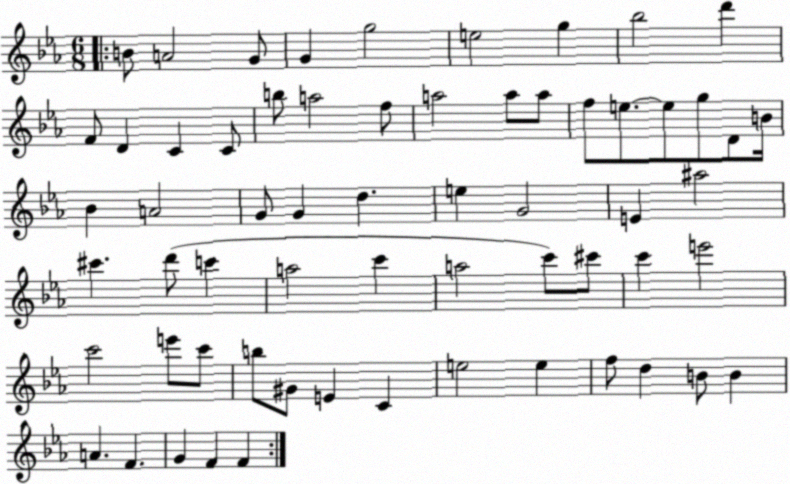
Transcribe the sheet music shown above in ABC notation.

X:1
T:
M:6/8
L:1/8
K:Eb
|: =B =A4 G | G2 g4 | =e4 g2 | b4 d'2 |
F D2 C2 C | =b =a4 f | =a4 =a =a | f =e3/2- =e g D =B/2 |
B2 =A4 | G G2 d3 | =e2 G4 | =E2 ^a4 |
^c'3 (d' =c'2 | =a4 c'2 | =a4 c') ^c' | c'2 =e'4 |
c'4 =e' c' | =b ^G =E2 C2 | =e4 =e2 | f d2 =B =B2 |
=A3 F3 | G2 F2 F2 :|